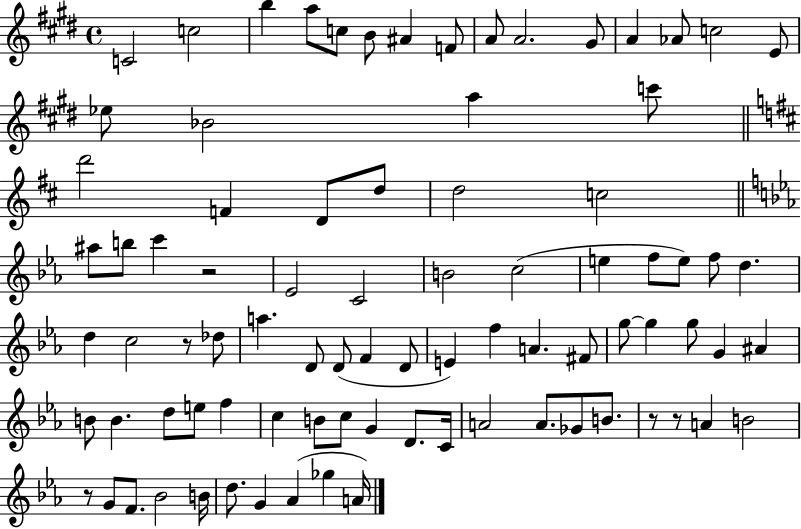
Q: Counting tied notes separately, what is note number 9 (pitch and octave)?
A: A4